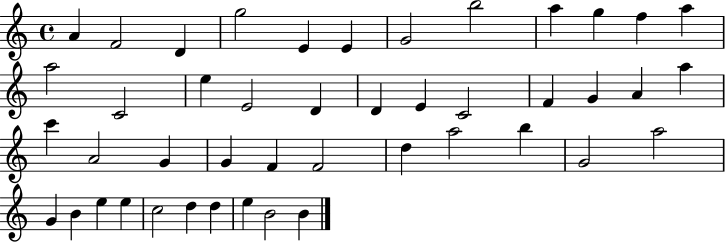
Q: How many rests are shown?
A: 0